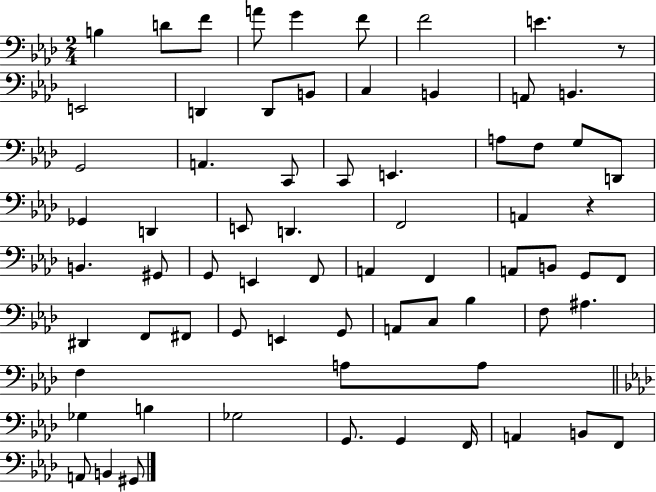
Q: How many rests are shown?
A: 2